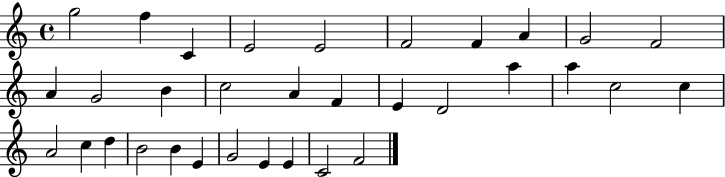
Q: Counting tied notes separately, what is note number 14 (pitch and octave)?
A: C5